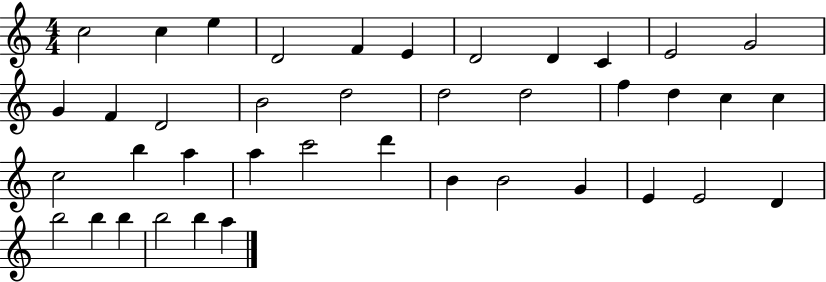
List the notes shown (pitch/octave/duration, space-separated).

C5/h C5/q E5/q D4/h F4/q E4/q D4/h D4/q C4/q E4/h G4/h G4/q F4/q D4/h B4/h D5/h D5/h D5/h F5/q D5/q C5/q C5/q C5/h B5/q A5/q A5/q C6/h D6/q B4/q B4/h G4/q E4/q E4/h D4/q B5/h B5/q B5/q B5/h B5/q A5/q